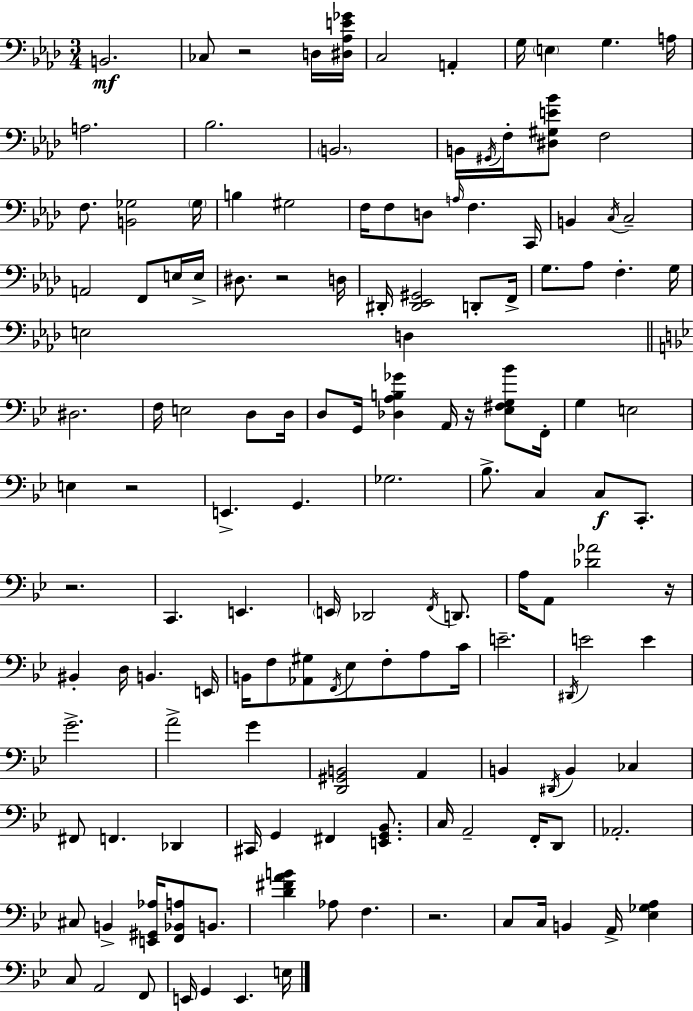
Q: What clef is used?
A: bass